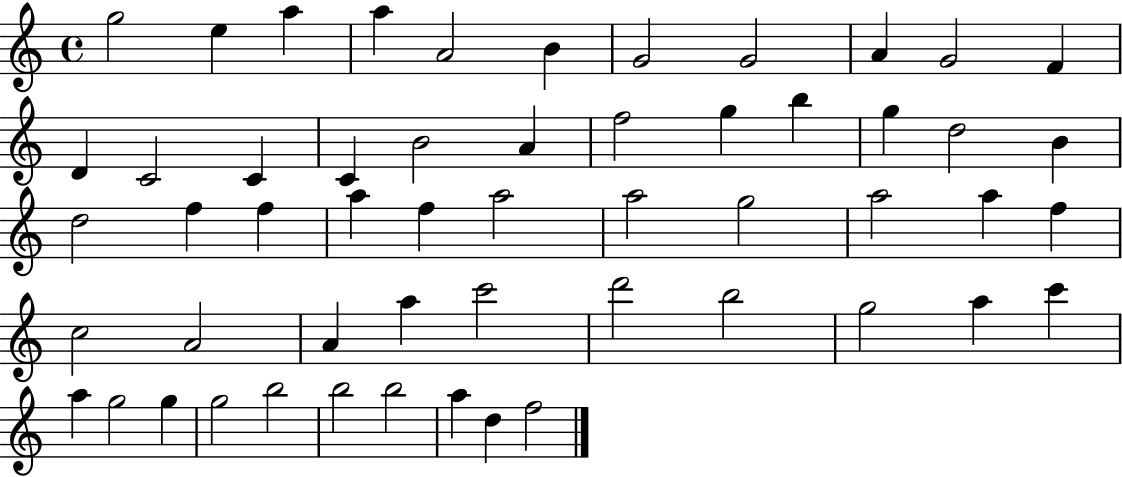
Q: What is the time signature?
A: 4/4